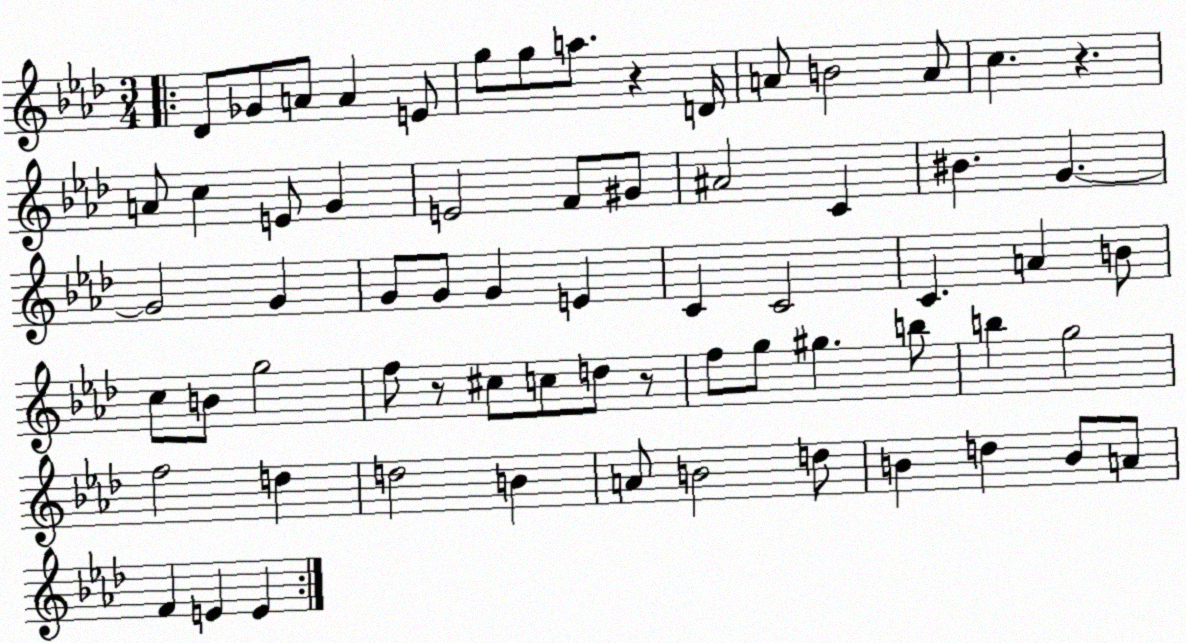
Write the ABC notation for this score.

X:1
T:
M:3/4
L:1/8
K:Ab
|: D _G =A =A2 =E | g g =a3/2 z2 =D/2 | =A =B4 =A | c3 z3 |
=A c2 =E G2 | =E4 F ^G | ^A4 C2 | ^B3 G3- |
G4 G2 | G G G2 =E2 | C2 C4 | C3 =A2 =B |
c =B g4 | f z ^c =c =d z | f g ^g3 =b | =b2 g4 |
f4 =d2 | =d4 =B2 | =A =B4 =d | =B2 =d2 =B =A |
F2 =E2 =E2 :|